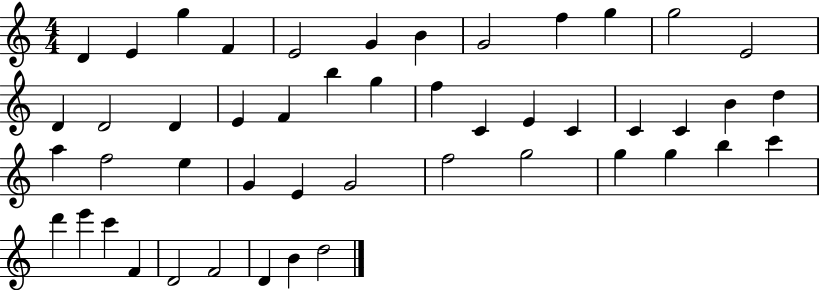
X:1
T:
M:4/4
L:1/8
K:C
D2 E2 g2 F2 | E4 G2 B2 | G4 f2 g2 | g4 E4 |
D2 D4 D2 | E2 F2 b2 g2 | f2 C2 E2 C2 | C2 C2 B2 d2 |
a2 f4 e2 | G2 E2 G4 | f4 g4 | g2 g2 b2 c'2 |
d'2 e'2 c'2 F2 | D4 F4 | D2 B2 d4 |]